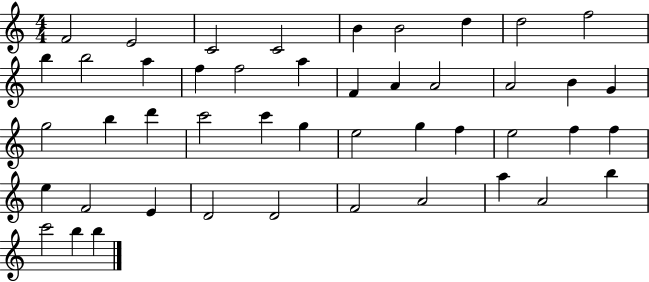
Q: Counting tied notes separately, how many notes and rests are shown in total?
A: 46